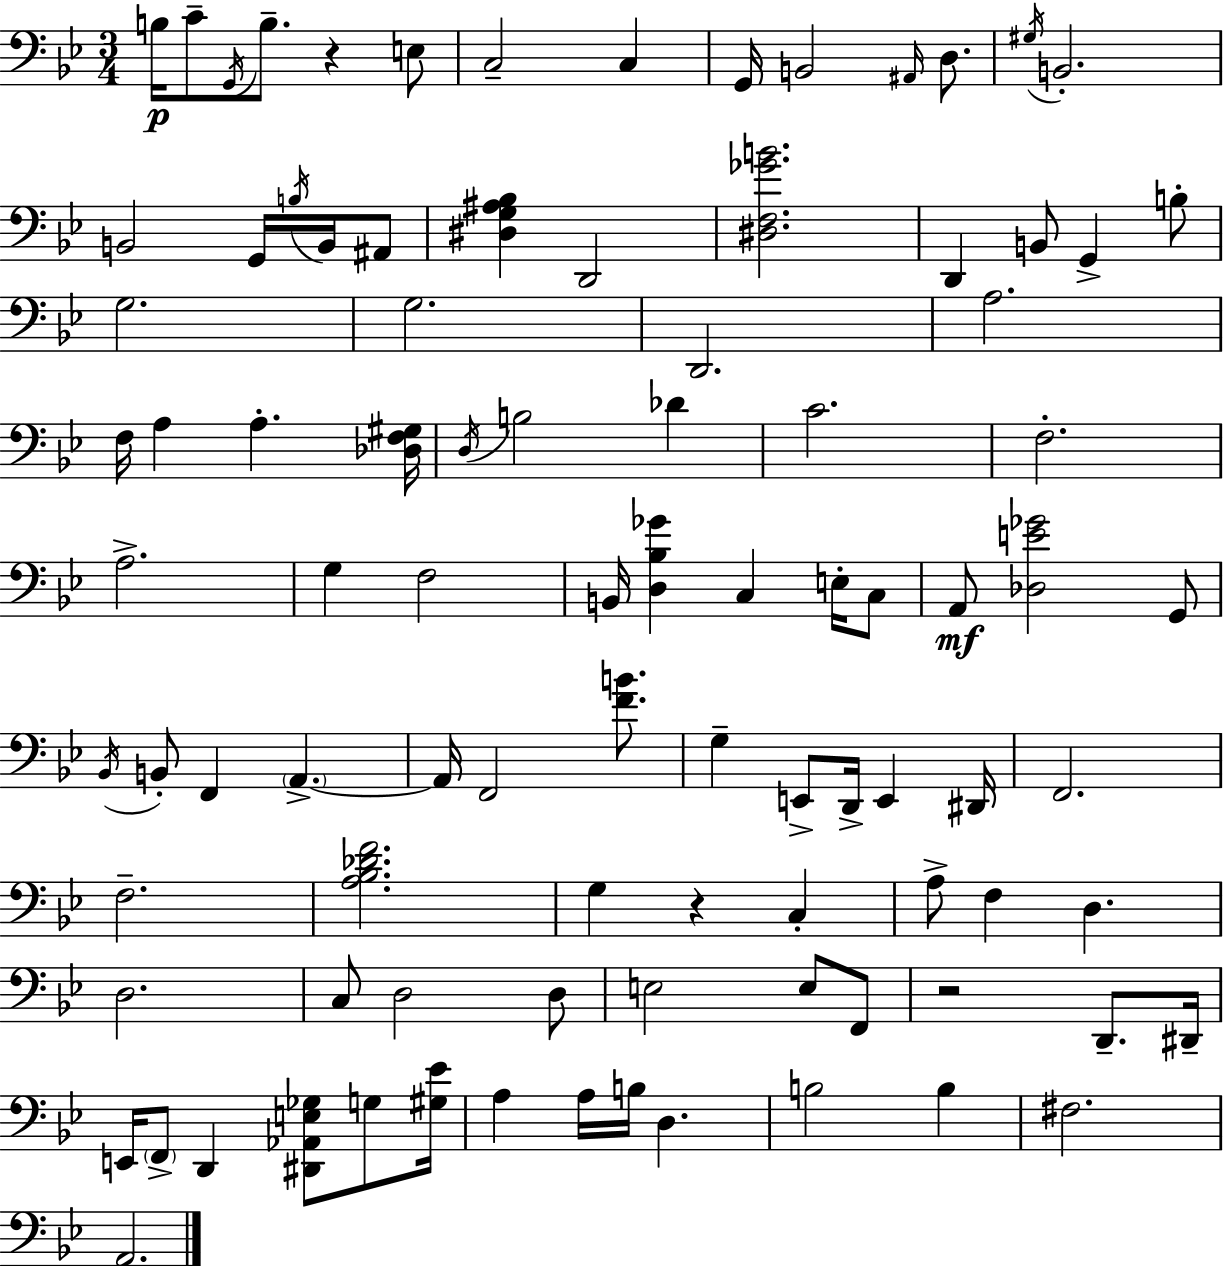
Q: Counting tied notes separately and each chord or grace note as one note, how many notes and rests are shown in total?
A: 95